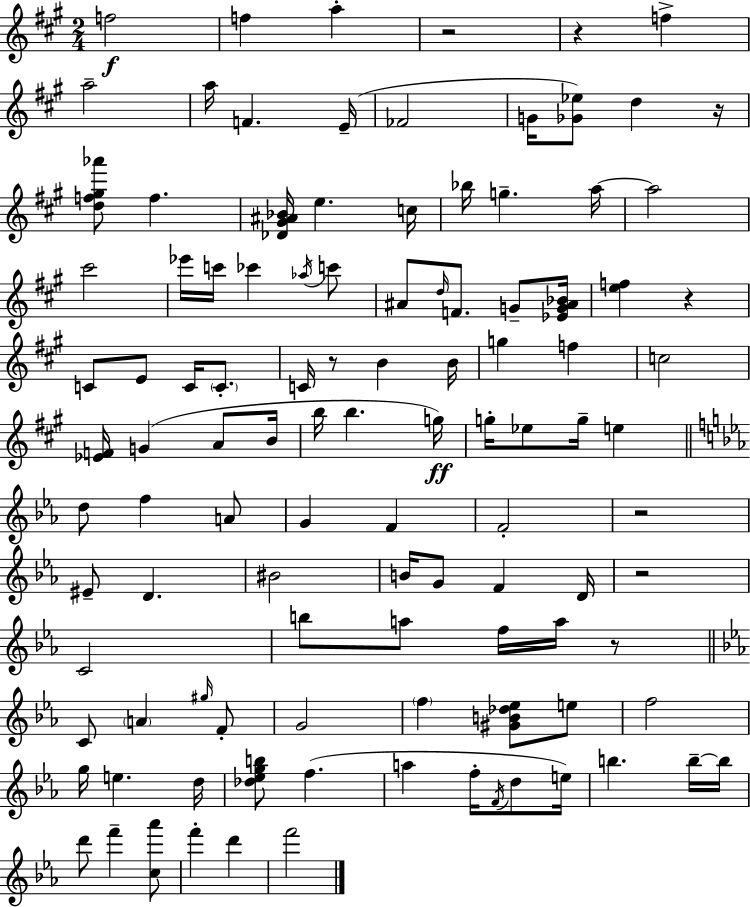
F5/h F5/q A5/q R/h R/q F5/q A5/h A5/s F4/q. E4/s Fb4/h G4/s [Gb4,Eb5]/e D5/q R/s [D5,F5,G#5,Ab6]/e F5/q. [Db4,G#4,A#4,Bb4]/s E5/q. C5/s Bb5/s G5/q. A5/s A5/h C#6/h Eb6/s C6/s Cb6/q {Ab5/s} C6/e A#4/e {D5/s} F4/e. G4/e [Eb4,G4,A#4,Bb4]/s [E5,F5]/q R/q C4/e E4/e C4/s C4/e. C4/s R/e B4/q B4/s G5/q F5/q C5/h [Eb4,F4]/s G4/q A4/e B4/s B5/s B5/q. G5/s G5/s Eb5/e G5/s E5/q D5/e F5/q A4/e G4/q F4/q F4/h R/h E#4/e D4/q. B#4/h B4/s G4/e F4/q D4/s R/h C4/h B5/e A5/e F5/s A5/s R/e C4/e A4/q {G#5/s} F4/e G4/h F5/q [G#4,B4,Db5,Eb5]/e E5/e F5/h G5/s E5/q. D5/s [Db5,Eb5,G5,B5]/e F5/q. A5/q F5/s {F4/s} D5/e E5/s B5/q. B5/s B5/s D6/e F6/q [C5,Ab6]/e F6/q D6/q F6/h